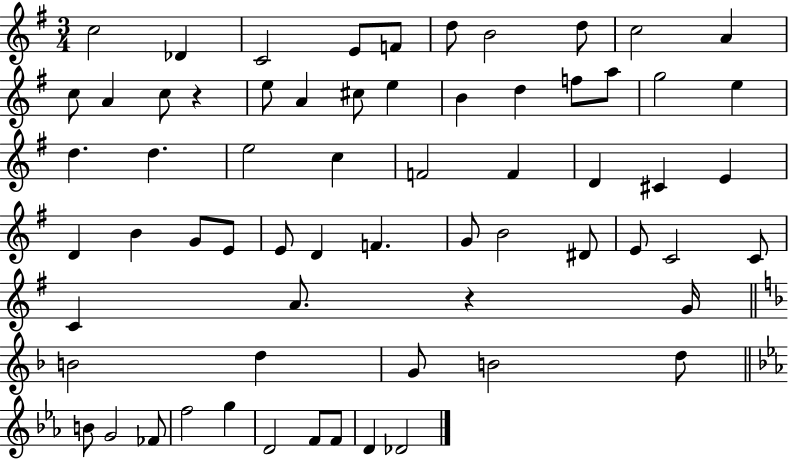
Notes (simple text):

C5/h Db4/q C4/h E4/e F4/e D5/e B4/h D5/e C5/h A4/q C5/e A4/q C5/e R/q E5/e A4/q C#5/e E5/q B4/q D5/q F5/e A5/e G5/h E5/q D5/q. D5/q. E5/h C5/q F4/h F4/q D4/q C#4/q E4/q D4/q B4/q G4/e E4/e E4/e D4/q F4/q. G4/e B4/h D#4/e E4/e C4/h C4/e C4/q A4/e. R/q G4/s B4/h D5/q G4/e B4/h D5/e B4/e G4/h Fb4/e F5/h G5/q D4/h F4/e F4/e D4/q Db4/h